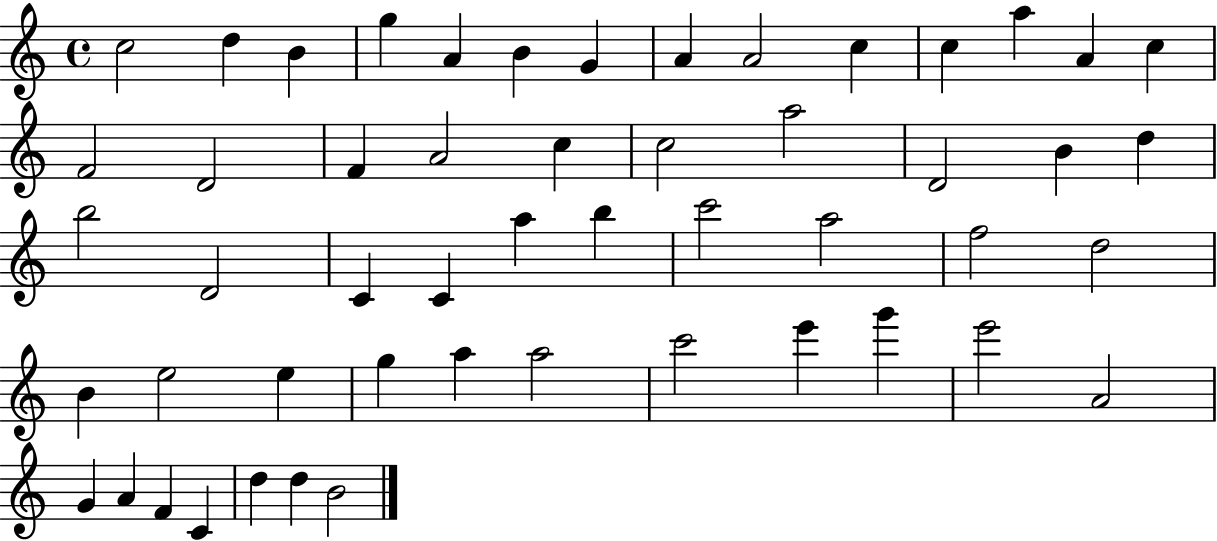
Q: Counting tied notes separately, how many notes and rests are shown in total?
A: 52